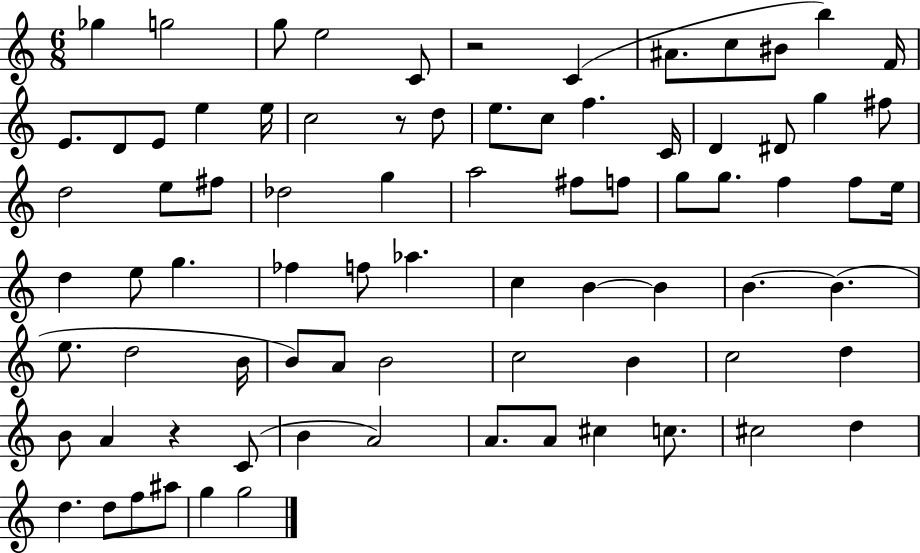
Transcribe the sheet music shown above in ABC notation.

X:1
T:
M:6/8
L:1/8
K:C
_g2 =g4 | g e4 C | z4 (C2 | ^A3/2 c ^B =b2) F/2 |
E3/2 D E e2 e/2 | c4 z d | e3/2 c f3 C/2 | D2 ^D g2 ^f |
d4 e ^f | _d4 g2 | a4 ^f =f | g g3/2 f2 f e/2 |
d2 e g3 | _f2 =f _a3 | c2 B2- B2 | B3- (B3 |
e3/2 d4 B/2 | B) A B4 | c4 B2 | c4 d2 |
B A2 z2 (C | B2 A4) | A3/2 A ^c2 =c3/2 | ^c4 d2 |
d3 d f ^a | g2 g4 |]